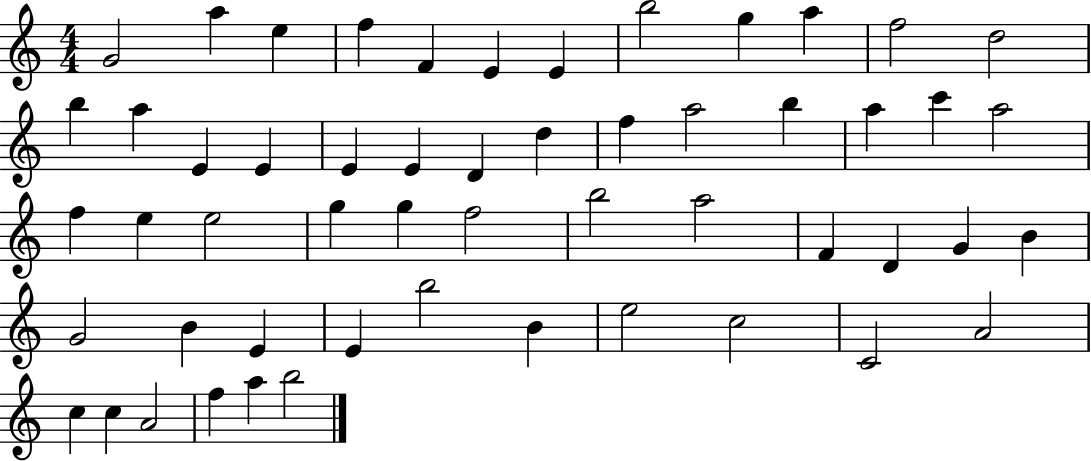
G4/h A5/q E5/q F5/q F4/q E4/q E4/q B5/h G5/q A5/q F5/h D5/h B5/q A5/q E4/q E4/q E4/q E4/q D4/q D5/q F5/q A5/h B5/q A5/q C6/q A5/h F5/q E5/q E5/h G5/q G5/q F5/h B5/h A5/h F4/q D4/q G4/q B4/q G4/h B4/q E4/q E4/q B5/h B4/q E5/h C5/h C4/h A4/h C5/q C5/q A4/h F5/q A5/q B5/h